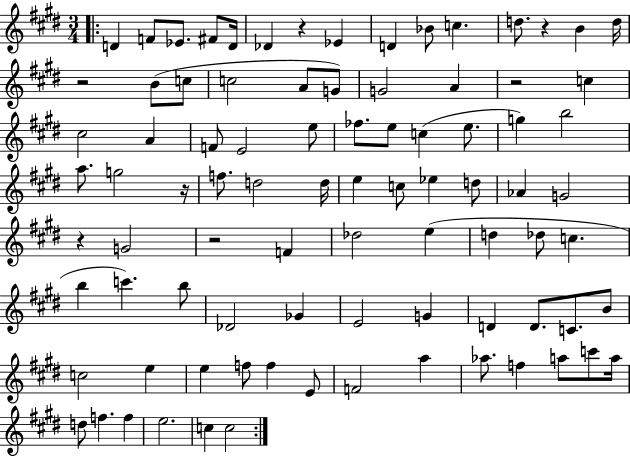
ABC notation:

X:1
T:
M:3/4
L:1/8
K:E
|: =D2 =F _E3/2 ^F =D/2 | _D2 z2 _E2 | =D2 _B =c3 | =d3/2 z2 B2 =d/2 |
z4 (B =c | =c4 A =G) | =G4 A2 | z4 =c2 |
c4 A2 | =F E4 e | _f3/2 e (=c2 e3/2 | =g2) b4 |
a3/2 =g4 z/2 | =f3/2 =d4 =d/2 | e2 =c _e2 =d | _A2 =G4 |
z2 =G4 | z4 =F2 | _d4 (e2 | =d2 _d =c3 |
b2 =c'3) b | _D4 _G2 | E4 =G2 | =D2 =D3/2 =C3/2 B |
=c4 e2 | e2 =f =f2 E | =F4 a2 | _a3/2 =f2 =a =c' =a/2 |
=d =f3 =f2 | e6 | =c2 =c4 :|